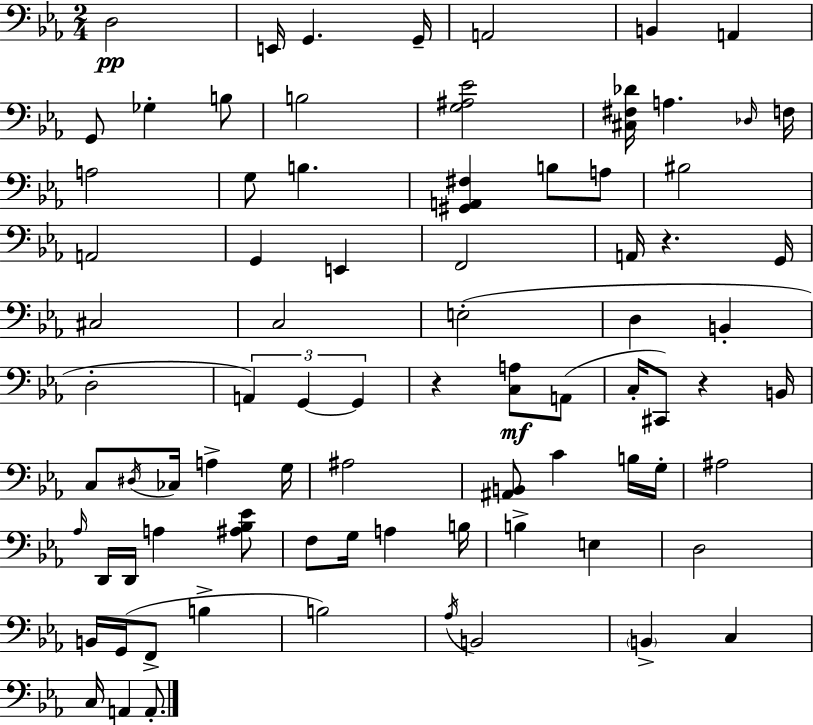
X:1
T:
M:2/4
L:1/8
K:Cm clef=bass
!pp!D,4 | =E,,/2 G,,3 !tenuto!G,,/2 | =A,,4 | =B,,2 =A,,2 |
G,, ._G,2 =B, | =B,4 | [G,^A,E]4 | [^C,^F,_D]/2 =A,3 {_D,/2} =F,/2 |
=A,4 | G, =B,3 | [^G,,=A,,^F,]2 =B, =A, | ^B,4 |
=A,,4 | G,,2 =E,,2 | F,,4 | =A,,/2 z3 G,,/2 |
^C,4 | C,4 | (.=E,4 | D,2 .=B,,2 |
.D,4 | (3=A,,2) G,,2- G,,2 | z2 !mf![C,=A,] (=A,, | .C,/2 ^C,,) z2 =B,,/2 |
C, {/^D,/2} _C,/2 !accent!=A,2 G,/2 | ^A,4 | [^A,,=B,,] C2 =B,/2 .G,/2 | ^A,4 |
{A,/2} D,,/2 D,,/2 =A,2 [^A,B,E] | F, G,/2 =A,2 =B,/2 | !accent!=B,2 =E,2 | D,4 |
=B,,/2 (G,,/2 !accent!F,, !accent!=B,2 | =B,4) | {/A,/2} =B,,4 | !accent!=B,,2 C,2 |
C,/2 =A,,2 .=A,,3/2 |]